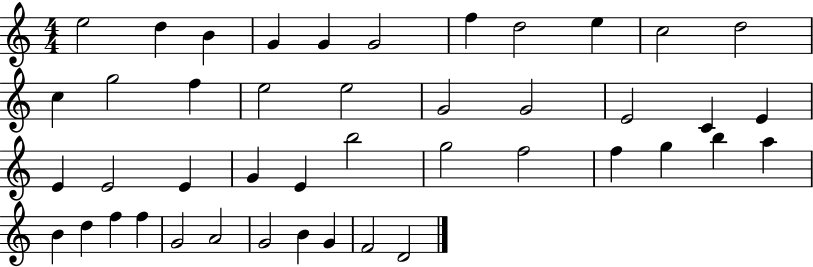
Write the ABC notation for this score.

X:1
T:
M:4/4
L:1/8
K:C
e4 d2 B2 | G2 G2 G4 | f2 d4 e2 | c4 d4 |
c2 g4 f2 | e4 e4 | G4 G4 | E4 C2 E2 |
E2 E4 E2 | G2 E2 b4 | g4 f4 | f2 g2 b2 a2 |
B2 d2 f2 f2 | G4 A4 | G4 B2 G2 | F4 D4 |]